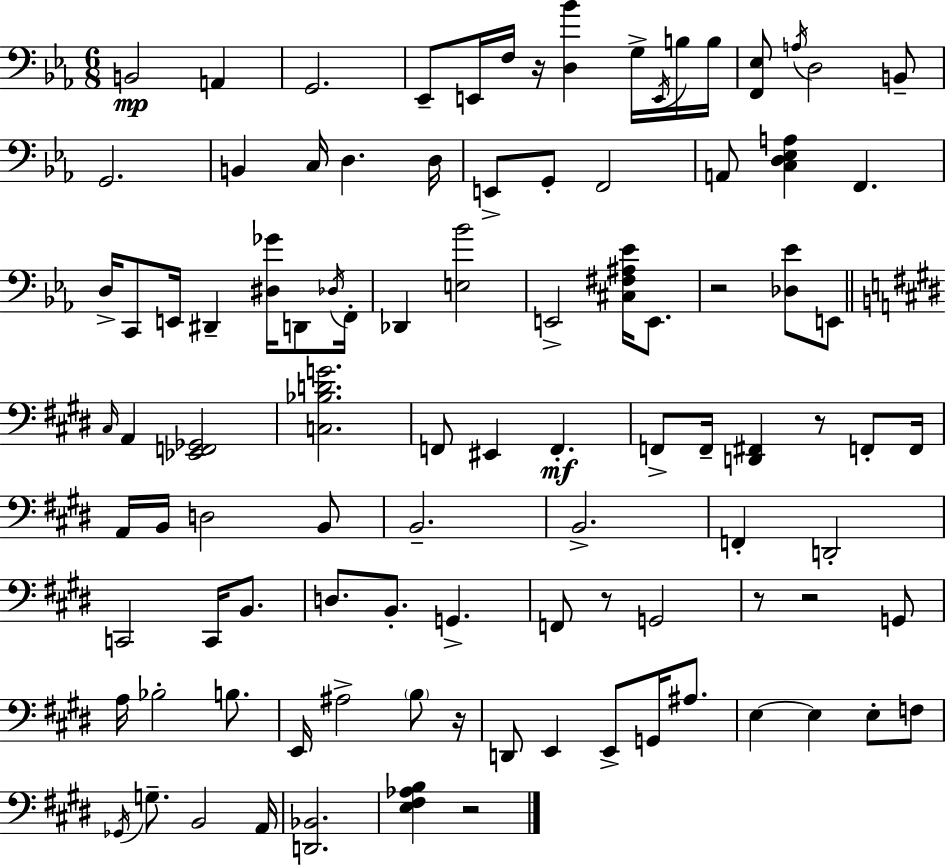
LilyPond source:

{
  \clef bass
  \numericTimeSignature
  \time 6/8
  \key ees \major
  b,2\mp a,4 | g,2. | ees,8-- e,16 f16 r16 <d bes'>4 g16-> \acciaccatura { e,16 } b16 b16 | <f, ees>8 \acciaccatura { a16 } d2 b,8-- | \break g,2. | b,4 c16 d4. d16 | e,8-> g,8-. f,2 | a,8 <c d ees a>4 f,4. | \break d16-> c,8 e,16 dis,4-- <dis ges'>16 d,8 \acciaccatura { des16 } f,16-. | des,4 <e bes'>2 | e,2-> <cis fis ais ees'>16 e,8. | r2 <des ees'>8 e,8 | \break \bar "||" \break \key e \major \grace { cis16 } a,4 <ees, f, ges,>2 | <c bes d' g'>2. | f,8 eis,4 f,4.-.\mf | f,8-> f,16-- <d, fis,>4 r8 f,8-. f,16 | \break a,16 b,16 d2 b,8 | b,2.-- | b,2.-> | f,4-. d,2-. | \break c,2 c,16 b,8. | d8. b,8.-. g,4.-> | f,8 r8 g,2 | r8 r2 g,8 | \break a16 bes2-. b8. | e,16 ais2-> \parenthesize b8 r16 | d,8 e,4 e,8-> g,16 ais8. | e4~ e4 e8-. f8 | \break \acciaccatura { ges,16 } g8.-- b,2 a,16 | <d, bes,>2. | <e fis aes b>4 r2 | \bar "|."
}